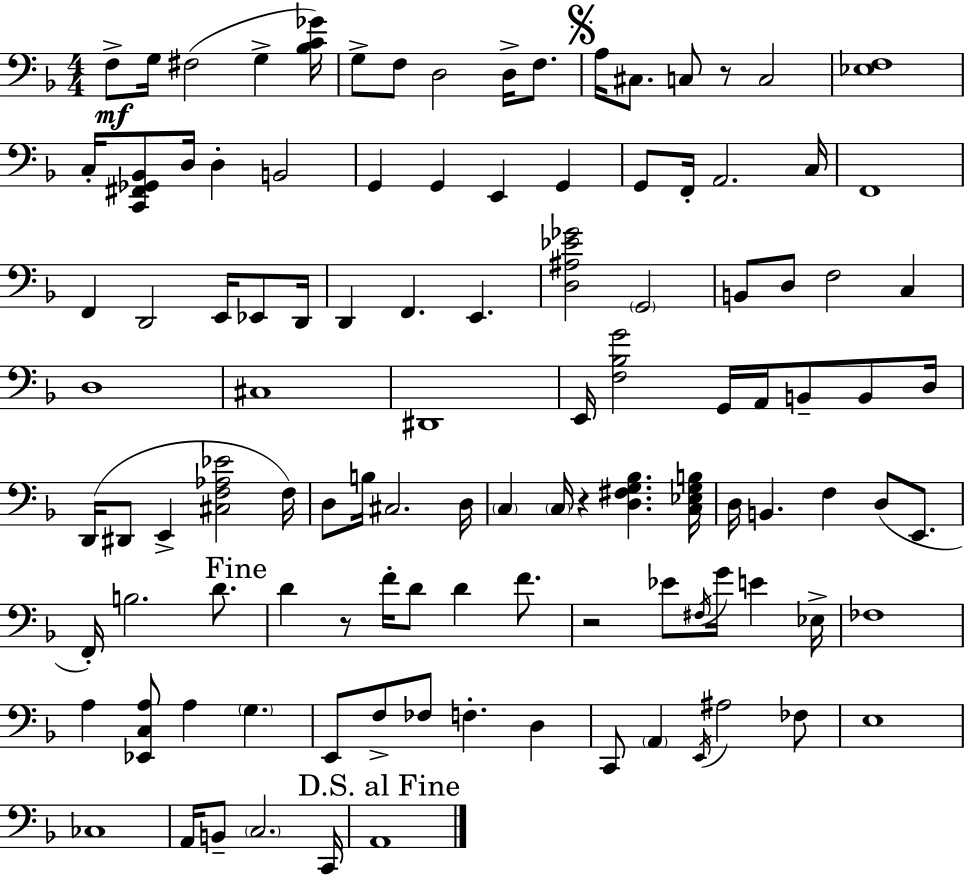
X:1
T:
M:4/4
L:1/8
K:Dm clef=bass
!mf!!accent!F, G,/2 (^F,4 !accent!G,2 [B,C_G]/2) | !accent!G, F, D,4 !accent!D,/2 F,3/2 !segno!| A,/2 ^C,3/2 =C, z =C,4 | [_E,F,]8 |
.C,/2 [C,,^F,,_G,,B,,] D,/2 .D,2 =B,,4 | G,,2 G,,2 E,,2 G,,2 | G,, .F,,/2 A,,6 C,/2 | F,,8 |
F,,2 D,,4 E,,/2 _E,, D,,/2 | D,,2 F,,3 E,,3 | [D,^A,_E_G]4 =G,,4 | =B,, D, F,4 C,2 |
D,8 | ^C,8 | ^D,,8 | E,,/2 [F,B,G]4 G,,/2 A,,/2 !tenuto!=B,, =B,, D,/2 |
(D,,/2 ^D,, !accent!E,,2 [^C,F,_A,_E]4 F,/2) | D, =B,/2 ^C,6 D,/2 | C,2 C,/2 z2 [D,^F,G,B,]3 [C,_E,G,=B,]/2 | D,/2 =B,,3 F,2 (D, E,,3/2 |
.F,,/2) =B,6 D3/2 "^Fine"| D2 z .F/2 D D2 F3/2 | z4 _E {/^F,/2} G/2 =E2 !accent!_E,/2 | _F,8 |
A,2 [_E,,C,A,] A,2 G,3 | E,, !accent!F, _F, .=F,3 D,2 | C,, A,,2 {/E,,/2} ^A,4 _F, | E,8 |
_C,8 | A,,/2 !tenuto!=B,, C,6 C,,/2 | A,,8 "^D.S. al Fine"|]